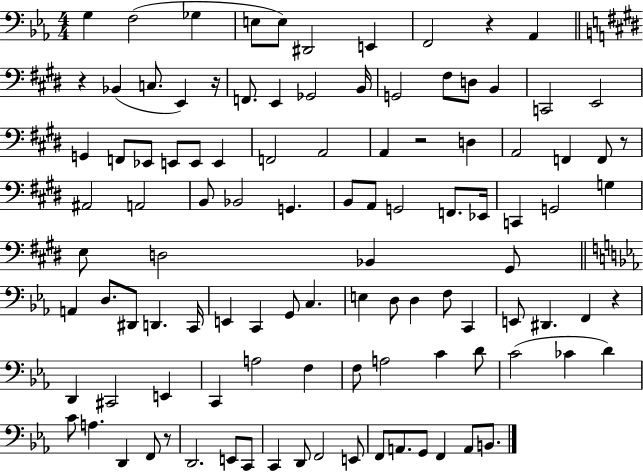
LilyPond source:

{
  \clef bass
  \numericTimeSignature
  \time 4/4
  \key ees \major
  g4 f2( ges4 | e8 e8) dis,2 e,4 | f,2 r4 aes,4 | \bar "||" \break \key e \major r4 bes,4( c8. e,4) r16 | f,8. e,4 ges,2 b,16 | g,2 fis8 d8 b,4 | c,2 e,2 | \break g,4 f,8 ees,8 e,8 e,8 e,4 | f,2 a,2 | a,4 r2 d4 | a,2 f,4 f,8 r8 | \break ais,2 a,2 | b,8 bes,2 g,4. | b,8 a,8 g,2 f,8. ees,16 | c,4 g,2 g4 | \break e8 d2 bes,4 gis,8 | \bar "||" \break \key ees \major a,4 d8. dis,8 d,4. c,16 | e,4 c,4 g,8 c4. | e4 d8 d4 f8 c,4 | e,8 dis,4. f,4 r4 | \break d,4 cis,2 e,4 | c,4 a2 f4 | f8 a2 c'4 d'8 | c'2( ces'4 d'4) | \break c'8 a4. d,4 f,8 r8 | d,2. e,8 c,8 | c,4 d,8 f,2 e,8 | f,8 a,8. g,8 f,4 a,8 b,8. | \break \bar "|."
}